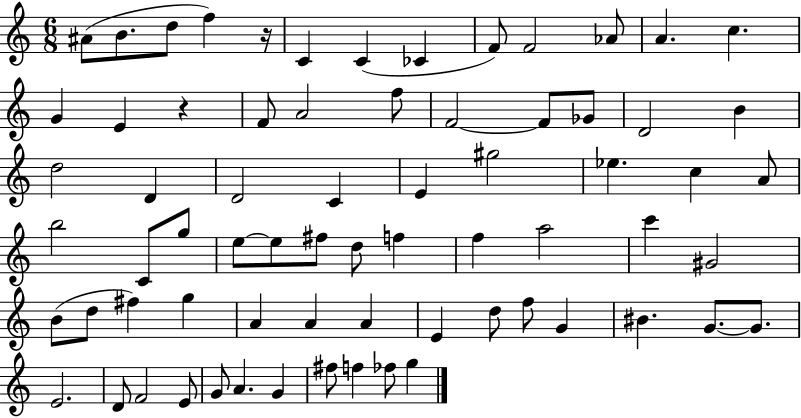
{
  \clef treble
  \numericTimeSignature
  \time 6/8
  \key c \major
  ais'8( b'8. d''8 f''4) r16 | c'4 c'4( ces'4 | f'8) f'2 aes'8 | a'4. c''4. | \break g'4 e'4 r4 | f'8 a'2 f''8 | f'2~ f'8 ges'8 | d'2 b'4 | \break d''2 d'4 | d'2 c'4 | e'4 gis''2 | ees''4. c''4 a'8 | \break b''2 c'8 g''8 | e''8~ e''8 fis''8 d''8 f''4 | f''4 a''2 | c'''4 gis'2 | \break b'8( d''8 fis''4) g''4 | a'4 a'4 a'4 | e'4 d''8 f''8 g'4 | bis'4. g'8.~ g'8. | \break e'2. | d'8 f'2 e'8 | g'8 a'4. g'4 | fis''8 f''4 fes''8 g''4 | \break \bar "|."
}